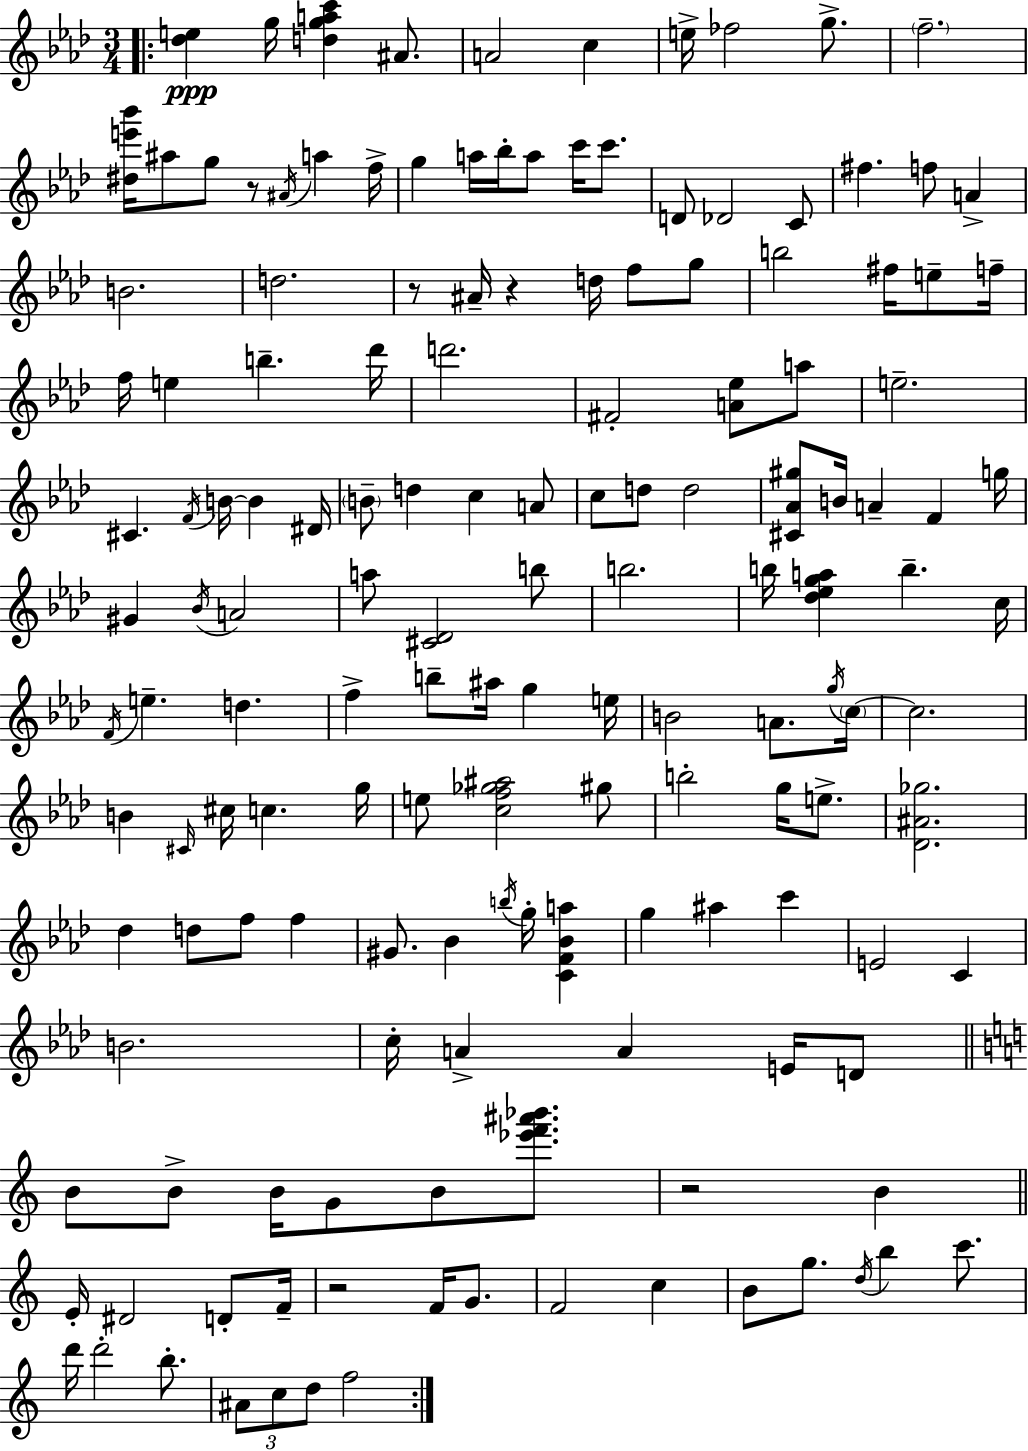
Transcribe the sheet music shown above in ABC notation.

X:1
T:
M:3/4
L:1/8
K:Ab
|: !ppp![d=e]2 g/2 [=dg=ac']2 ^A3/2 | =A4 c2 | !accent!=e/2 _f4 !accent!g3/2 | !tenuto!f6 |
[^d=e'b']/2 ^a g z {/^A/2} =a2 !accent!f/2 | g2 =a/2 .b/2 =a c'/2 c'3/2 | =D _D4 C | ^f3 =f !accent!=A2 |
=B6 | =d6 | z !tenuto!^A/2 z2 =d/2 f g | =b4 ^f/2 !tenuto!=e !tenuto!=f/2 |
f/2 =e2 !tenuto!=b3 d'/2 | =d'6 | .^F4 [=Ae] =a | !tenuto!=e6 |
^C3 {/F/2} =B/2- =B2 ^D/2 | !tenuto!=B =d2 c2 =A | c =d =d4 | [^CA^g] =B/2 !tenuto!=A2 F2 =g/2 |
^G2 {/B/2} =A4 | =a [^CD]4 =b | =b6 | =b/2 [deg=a]2 !tenuto!=b3 c/2 |
{/F/2} !tenuto!=e3 =d3 | !accent!f2 !tenuto!=b ^a/2 g2 =e/2 | =B4 =A3/2 {/g/2} c/2- | c6 |
=B2 {^C/2} ^c/2 =c3 g/2 | =e [cf_g^a]4 ^g | .=b4 g/2 !accent!=e3/2 | [D^A_g]6 |
d2 =d f f2 | ^G3/2 B2 {/=b/2} .=g/2 [CF_B=a]2 | g2 ^a2 c'2 | =E4 C2 |
=B6 | .c/2 !accent!=A2 =A2 =E/2 =D ||
K:Am
B !accent!B B/2 G B [_e'f'^a'_b']3/2 | z4 B2 ||
K:C
.E/2 ^D4 .=D !tenuto!F/2 | z4 F/2 G3/2 | F4 c2 | B g3/2 {/d/2} b2 c'3/2 |
d'/2 .d'4 .b3/2 | (3^A c d f4 :|